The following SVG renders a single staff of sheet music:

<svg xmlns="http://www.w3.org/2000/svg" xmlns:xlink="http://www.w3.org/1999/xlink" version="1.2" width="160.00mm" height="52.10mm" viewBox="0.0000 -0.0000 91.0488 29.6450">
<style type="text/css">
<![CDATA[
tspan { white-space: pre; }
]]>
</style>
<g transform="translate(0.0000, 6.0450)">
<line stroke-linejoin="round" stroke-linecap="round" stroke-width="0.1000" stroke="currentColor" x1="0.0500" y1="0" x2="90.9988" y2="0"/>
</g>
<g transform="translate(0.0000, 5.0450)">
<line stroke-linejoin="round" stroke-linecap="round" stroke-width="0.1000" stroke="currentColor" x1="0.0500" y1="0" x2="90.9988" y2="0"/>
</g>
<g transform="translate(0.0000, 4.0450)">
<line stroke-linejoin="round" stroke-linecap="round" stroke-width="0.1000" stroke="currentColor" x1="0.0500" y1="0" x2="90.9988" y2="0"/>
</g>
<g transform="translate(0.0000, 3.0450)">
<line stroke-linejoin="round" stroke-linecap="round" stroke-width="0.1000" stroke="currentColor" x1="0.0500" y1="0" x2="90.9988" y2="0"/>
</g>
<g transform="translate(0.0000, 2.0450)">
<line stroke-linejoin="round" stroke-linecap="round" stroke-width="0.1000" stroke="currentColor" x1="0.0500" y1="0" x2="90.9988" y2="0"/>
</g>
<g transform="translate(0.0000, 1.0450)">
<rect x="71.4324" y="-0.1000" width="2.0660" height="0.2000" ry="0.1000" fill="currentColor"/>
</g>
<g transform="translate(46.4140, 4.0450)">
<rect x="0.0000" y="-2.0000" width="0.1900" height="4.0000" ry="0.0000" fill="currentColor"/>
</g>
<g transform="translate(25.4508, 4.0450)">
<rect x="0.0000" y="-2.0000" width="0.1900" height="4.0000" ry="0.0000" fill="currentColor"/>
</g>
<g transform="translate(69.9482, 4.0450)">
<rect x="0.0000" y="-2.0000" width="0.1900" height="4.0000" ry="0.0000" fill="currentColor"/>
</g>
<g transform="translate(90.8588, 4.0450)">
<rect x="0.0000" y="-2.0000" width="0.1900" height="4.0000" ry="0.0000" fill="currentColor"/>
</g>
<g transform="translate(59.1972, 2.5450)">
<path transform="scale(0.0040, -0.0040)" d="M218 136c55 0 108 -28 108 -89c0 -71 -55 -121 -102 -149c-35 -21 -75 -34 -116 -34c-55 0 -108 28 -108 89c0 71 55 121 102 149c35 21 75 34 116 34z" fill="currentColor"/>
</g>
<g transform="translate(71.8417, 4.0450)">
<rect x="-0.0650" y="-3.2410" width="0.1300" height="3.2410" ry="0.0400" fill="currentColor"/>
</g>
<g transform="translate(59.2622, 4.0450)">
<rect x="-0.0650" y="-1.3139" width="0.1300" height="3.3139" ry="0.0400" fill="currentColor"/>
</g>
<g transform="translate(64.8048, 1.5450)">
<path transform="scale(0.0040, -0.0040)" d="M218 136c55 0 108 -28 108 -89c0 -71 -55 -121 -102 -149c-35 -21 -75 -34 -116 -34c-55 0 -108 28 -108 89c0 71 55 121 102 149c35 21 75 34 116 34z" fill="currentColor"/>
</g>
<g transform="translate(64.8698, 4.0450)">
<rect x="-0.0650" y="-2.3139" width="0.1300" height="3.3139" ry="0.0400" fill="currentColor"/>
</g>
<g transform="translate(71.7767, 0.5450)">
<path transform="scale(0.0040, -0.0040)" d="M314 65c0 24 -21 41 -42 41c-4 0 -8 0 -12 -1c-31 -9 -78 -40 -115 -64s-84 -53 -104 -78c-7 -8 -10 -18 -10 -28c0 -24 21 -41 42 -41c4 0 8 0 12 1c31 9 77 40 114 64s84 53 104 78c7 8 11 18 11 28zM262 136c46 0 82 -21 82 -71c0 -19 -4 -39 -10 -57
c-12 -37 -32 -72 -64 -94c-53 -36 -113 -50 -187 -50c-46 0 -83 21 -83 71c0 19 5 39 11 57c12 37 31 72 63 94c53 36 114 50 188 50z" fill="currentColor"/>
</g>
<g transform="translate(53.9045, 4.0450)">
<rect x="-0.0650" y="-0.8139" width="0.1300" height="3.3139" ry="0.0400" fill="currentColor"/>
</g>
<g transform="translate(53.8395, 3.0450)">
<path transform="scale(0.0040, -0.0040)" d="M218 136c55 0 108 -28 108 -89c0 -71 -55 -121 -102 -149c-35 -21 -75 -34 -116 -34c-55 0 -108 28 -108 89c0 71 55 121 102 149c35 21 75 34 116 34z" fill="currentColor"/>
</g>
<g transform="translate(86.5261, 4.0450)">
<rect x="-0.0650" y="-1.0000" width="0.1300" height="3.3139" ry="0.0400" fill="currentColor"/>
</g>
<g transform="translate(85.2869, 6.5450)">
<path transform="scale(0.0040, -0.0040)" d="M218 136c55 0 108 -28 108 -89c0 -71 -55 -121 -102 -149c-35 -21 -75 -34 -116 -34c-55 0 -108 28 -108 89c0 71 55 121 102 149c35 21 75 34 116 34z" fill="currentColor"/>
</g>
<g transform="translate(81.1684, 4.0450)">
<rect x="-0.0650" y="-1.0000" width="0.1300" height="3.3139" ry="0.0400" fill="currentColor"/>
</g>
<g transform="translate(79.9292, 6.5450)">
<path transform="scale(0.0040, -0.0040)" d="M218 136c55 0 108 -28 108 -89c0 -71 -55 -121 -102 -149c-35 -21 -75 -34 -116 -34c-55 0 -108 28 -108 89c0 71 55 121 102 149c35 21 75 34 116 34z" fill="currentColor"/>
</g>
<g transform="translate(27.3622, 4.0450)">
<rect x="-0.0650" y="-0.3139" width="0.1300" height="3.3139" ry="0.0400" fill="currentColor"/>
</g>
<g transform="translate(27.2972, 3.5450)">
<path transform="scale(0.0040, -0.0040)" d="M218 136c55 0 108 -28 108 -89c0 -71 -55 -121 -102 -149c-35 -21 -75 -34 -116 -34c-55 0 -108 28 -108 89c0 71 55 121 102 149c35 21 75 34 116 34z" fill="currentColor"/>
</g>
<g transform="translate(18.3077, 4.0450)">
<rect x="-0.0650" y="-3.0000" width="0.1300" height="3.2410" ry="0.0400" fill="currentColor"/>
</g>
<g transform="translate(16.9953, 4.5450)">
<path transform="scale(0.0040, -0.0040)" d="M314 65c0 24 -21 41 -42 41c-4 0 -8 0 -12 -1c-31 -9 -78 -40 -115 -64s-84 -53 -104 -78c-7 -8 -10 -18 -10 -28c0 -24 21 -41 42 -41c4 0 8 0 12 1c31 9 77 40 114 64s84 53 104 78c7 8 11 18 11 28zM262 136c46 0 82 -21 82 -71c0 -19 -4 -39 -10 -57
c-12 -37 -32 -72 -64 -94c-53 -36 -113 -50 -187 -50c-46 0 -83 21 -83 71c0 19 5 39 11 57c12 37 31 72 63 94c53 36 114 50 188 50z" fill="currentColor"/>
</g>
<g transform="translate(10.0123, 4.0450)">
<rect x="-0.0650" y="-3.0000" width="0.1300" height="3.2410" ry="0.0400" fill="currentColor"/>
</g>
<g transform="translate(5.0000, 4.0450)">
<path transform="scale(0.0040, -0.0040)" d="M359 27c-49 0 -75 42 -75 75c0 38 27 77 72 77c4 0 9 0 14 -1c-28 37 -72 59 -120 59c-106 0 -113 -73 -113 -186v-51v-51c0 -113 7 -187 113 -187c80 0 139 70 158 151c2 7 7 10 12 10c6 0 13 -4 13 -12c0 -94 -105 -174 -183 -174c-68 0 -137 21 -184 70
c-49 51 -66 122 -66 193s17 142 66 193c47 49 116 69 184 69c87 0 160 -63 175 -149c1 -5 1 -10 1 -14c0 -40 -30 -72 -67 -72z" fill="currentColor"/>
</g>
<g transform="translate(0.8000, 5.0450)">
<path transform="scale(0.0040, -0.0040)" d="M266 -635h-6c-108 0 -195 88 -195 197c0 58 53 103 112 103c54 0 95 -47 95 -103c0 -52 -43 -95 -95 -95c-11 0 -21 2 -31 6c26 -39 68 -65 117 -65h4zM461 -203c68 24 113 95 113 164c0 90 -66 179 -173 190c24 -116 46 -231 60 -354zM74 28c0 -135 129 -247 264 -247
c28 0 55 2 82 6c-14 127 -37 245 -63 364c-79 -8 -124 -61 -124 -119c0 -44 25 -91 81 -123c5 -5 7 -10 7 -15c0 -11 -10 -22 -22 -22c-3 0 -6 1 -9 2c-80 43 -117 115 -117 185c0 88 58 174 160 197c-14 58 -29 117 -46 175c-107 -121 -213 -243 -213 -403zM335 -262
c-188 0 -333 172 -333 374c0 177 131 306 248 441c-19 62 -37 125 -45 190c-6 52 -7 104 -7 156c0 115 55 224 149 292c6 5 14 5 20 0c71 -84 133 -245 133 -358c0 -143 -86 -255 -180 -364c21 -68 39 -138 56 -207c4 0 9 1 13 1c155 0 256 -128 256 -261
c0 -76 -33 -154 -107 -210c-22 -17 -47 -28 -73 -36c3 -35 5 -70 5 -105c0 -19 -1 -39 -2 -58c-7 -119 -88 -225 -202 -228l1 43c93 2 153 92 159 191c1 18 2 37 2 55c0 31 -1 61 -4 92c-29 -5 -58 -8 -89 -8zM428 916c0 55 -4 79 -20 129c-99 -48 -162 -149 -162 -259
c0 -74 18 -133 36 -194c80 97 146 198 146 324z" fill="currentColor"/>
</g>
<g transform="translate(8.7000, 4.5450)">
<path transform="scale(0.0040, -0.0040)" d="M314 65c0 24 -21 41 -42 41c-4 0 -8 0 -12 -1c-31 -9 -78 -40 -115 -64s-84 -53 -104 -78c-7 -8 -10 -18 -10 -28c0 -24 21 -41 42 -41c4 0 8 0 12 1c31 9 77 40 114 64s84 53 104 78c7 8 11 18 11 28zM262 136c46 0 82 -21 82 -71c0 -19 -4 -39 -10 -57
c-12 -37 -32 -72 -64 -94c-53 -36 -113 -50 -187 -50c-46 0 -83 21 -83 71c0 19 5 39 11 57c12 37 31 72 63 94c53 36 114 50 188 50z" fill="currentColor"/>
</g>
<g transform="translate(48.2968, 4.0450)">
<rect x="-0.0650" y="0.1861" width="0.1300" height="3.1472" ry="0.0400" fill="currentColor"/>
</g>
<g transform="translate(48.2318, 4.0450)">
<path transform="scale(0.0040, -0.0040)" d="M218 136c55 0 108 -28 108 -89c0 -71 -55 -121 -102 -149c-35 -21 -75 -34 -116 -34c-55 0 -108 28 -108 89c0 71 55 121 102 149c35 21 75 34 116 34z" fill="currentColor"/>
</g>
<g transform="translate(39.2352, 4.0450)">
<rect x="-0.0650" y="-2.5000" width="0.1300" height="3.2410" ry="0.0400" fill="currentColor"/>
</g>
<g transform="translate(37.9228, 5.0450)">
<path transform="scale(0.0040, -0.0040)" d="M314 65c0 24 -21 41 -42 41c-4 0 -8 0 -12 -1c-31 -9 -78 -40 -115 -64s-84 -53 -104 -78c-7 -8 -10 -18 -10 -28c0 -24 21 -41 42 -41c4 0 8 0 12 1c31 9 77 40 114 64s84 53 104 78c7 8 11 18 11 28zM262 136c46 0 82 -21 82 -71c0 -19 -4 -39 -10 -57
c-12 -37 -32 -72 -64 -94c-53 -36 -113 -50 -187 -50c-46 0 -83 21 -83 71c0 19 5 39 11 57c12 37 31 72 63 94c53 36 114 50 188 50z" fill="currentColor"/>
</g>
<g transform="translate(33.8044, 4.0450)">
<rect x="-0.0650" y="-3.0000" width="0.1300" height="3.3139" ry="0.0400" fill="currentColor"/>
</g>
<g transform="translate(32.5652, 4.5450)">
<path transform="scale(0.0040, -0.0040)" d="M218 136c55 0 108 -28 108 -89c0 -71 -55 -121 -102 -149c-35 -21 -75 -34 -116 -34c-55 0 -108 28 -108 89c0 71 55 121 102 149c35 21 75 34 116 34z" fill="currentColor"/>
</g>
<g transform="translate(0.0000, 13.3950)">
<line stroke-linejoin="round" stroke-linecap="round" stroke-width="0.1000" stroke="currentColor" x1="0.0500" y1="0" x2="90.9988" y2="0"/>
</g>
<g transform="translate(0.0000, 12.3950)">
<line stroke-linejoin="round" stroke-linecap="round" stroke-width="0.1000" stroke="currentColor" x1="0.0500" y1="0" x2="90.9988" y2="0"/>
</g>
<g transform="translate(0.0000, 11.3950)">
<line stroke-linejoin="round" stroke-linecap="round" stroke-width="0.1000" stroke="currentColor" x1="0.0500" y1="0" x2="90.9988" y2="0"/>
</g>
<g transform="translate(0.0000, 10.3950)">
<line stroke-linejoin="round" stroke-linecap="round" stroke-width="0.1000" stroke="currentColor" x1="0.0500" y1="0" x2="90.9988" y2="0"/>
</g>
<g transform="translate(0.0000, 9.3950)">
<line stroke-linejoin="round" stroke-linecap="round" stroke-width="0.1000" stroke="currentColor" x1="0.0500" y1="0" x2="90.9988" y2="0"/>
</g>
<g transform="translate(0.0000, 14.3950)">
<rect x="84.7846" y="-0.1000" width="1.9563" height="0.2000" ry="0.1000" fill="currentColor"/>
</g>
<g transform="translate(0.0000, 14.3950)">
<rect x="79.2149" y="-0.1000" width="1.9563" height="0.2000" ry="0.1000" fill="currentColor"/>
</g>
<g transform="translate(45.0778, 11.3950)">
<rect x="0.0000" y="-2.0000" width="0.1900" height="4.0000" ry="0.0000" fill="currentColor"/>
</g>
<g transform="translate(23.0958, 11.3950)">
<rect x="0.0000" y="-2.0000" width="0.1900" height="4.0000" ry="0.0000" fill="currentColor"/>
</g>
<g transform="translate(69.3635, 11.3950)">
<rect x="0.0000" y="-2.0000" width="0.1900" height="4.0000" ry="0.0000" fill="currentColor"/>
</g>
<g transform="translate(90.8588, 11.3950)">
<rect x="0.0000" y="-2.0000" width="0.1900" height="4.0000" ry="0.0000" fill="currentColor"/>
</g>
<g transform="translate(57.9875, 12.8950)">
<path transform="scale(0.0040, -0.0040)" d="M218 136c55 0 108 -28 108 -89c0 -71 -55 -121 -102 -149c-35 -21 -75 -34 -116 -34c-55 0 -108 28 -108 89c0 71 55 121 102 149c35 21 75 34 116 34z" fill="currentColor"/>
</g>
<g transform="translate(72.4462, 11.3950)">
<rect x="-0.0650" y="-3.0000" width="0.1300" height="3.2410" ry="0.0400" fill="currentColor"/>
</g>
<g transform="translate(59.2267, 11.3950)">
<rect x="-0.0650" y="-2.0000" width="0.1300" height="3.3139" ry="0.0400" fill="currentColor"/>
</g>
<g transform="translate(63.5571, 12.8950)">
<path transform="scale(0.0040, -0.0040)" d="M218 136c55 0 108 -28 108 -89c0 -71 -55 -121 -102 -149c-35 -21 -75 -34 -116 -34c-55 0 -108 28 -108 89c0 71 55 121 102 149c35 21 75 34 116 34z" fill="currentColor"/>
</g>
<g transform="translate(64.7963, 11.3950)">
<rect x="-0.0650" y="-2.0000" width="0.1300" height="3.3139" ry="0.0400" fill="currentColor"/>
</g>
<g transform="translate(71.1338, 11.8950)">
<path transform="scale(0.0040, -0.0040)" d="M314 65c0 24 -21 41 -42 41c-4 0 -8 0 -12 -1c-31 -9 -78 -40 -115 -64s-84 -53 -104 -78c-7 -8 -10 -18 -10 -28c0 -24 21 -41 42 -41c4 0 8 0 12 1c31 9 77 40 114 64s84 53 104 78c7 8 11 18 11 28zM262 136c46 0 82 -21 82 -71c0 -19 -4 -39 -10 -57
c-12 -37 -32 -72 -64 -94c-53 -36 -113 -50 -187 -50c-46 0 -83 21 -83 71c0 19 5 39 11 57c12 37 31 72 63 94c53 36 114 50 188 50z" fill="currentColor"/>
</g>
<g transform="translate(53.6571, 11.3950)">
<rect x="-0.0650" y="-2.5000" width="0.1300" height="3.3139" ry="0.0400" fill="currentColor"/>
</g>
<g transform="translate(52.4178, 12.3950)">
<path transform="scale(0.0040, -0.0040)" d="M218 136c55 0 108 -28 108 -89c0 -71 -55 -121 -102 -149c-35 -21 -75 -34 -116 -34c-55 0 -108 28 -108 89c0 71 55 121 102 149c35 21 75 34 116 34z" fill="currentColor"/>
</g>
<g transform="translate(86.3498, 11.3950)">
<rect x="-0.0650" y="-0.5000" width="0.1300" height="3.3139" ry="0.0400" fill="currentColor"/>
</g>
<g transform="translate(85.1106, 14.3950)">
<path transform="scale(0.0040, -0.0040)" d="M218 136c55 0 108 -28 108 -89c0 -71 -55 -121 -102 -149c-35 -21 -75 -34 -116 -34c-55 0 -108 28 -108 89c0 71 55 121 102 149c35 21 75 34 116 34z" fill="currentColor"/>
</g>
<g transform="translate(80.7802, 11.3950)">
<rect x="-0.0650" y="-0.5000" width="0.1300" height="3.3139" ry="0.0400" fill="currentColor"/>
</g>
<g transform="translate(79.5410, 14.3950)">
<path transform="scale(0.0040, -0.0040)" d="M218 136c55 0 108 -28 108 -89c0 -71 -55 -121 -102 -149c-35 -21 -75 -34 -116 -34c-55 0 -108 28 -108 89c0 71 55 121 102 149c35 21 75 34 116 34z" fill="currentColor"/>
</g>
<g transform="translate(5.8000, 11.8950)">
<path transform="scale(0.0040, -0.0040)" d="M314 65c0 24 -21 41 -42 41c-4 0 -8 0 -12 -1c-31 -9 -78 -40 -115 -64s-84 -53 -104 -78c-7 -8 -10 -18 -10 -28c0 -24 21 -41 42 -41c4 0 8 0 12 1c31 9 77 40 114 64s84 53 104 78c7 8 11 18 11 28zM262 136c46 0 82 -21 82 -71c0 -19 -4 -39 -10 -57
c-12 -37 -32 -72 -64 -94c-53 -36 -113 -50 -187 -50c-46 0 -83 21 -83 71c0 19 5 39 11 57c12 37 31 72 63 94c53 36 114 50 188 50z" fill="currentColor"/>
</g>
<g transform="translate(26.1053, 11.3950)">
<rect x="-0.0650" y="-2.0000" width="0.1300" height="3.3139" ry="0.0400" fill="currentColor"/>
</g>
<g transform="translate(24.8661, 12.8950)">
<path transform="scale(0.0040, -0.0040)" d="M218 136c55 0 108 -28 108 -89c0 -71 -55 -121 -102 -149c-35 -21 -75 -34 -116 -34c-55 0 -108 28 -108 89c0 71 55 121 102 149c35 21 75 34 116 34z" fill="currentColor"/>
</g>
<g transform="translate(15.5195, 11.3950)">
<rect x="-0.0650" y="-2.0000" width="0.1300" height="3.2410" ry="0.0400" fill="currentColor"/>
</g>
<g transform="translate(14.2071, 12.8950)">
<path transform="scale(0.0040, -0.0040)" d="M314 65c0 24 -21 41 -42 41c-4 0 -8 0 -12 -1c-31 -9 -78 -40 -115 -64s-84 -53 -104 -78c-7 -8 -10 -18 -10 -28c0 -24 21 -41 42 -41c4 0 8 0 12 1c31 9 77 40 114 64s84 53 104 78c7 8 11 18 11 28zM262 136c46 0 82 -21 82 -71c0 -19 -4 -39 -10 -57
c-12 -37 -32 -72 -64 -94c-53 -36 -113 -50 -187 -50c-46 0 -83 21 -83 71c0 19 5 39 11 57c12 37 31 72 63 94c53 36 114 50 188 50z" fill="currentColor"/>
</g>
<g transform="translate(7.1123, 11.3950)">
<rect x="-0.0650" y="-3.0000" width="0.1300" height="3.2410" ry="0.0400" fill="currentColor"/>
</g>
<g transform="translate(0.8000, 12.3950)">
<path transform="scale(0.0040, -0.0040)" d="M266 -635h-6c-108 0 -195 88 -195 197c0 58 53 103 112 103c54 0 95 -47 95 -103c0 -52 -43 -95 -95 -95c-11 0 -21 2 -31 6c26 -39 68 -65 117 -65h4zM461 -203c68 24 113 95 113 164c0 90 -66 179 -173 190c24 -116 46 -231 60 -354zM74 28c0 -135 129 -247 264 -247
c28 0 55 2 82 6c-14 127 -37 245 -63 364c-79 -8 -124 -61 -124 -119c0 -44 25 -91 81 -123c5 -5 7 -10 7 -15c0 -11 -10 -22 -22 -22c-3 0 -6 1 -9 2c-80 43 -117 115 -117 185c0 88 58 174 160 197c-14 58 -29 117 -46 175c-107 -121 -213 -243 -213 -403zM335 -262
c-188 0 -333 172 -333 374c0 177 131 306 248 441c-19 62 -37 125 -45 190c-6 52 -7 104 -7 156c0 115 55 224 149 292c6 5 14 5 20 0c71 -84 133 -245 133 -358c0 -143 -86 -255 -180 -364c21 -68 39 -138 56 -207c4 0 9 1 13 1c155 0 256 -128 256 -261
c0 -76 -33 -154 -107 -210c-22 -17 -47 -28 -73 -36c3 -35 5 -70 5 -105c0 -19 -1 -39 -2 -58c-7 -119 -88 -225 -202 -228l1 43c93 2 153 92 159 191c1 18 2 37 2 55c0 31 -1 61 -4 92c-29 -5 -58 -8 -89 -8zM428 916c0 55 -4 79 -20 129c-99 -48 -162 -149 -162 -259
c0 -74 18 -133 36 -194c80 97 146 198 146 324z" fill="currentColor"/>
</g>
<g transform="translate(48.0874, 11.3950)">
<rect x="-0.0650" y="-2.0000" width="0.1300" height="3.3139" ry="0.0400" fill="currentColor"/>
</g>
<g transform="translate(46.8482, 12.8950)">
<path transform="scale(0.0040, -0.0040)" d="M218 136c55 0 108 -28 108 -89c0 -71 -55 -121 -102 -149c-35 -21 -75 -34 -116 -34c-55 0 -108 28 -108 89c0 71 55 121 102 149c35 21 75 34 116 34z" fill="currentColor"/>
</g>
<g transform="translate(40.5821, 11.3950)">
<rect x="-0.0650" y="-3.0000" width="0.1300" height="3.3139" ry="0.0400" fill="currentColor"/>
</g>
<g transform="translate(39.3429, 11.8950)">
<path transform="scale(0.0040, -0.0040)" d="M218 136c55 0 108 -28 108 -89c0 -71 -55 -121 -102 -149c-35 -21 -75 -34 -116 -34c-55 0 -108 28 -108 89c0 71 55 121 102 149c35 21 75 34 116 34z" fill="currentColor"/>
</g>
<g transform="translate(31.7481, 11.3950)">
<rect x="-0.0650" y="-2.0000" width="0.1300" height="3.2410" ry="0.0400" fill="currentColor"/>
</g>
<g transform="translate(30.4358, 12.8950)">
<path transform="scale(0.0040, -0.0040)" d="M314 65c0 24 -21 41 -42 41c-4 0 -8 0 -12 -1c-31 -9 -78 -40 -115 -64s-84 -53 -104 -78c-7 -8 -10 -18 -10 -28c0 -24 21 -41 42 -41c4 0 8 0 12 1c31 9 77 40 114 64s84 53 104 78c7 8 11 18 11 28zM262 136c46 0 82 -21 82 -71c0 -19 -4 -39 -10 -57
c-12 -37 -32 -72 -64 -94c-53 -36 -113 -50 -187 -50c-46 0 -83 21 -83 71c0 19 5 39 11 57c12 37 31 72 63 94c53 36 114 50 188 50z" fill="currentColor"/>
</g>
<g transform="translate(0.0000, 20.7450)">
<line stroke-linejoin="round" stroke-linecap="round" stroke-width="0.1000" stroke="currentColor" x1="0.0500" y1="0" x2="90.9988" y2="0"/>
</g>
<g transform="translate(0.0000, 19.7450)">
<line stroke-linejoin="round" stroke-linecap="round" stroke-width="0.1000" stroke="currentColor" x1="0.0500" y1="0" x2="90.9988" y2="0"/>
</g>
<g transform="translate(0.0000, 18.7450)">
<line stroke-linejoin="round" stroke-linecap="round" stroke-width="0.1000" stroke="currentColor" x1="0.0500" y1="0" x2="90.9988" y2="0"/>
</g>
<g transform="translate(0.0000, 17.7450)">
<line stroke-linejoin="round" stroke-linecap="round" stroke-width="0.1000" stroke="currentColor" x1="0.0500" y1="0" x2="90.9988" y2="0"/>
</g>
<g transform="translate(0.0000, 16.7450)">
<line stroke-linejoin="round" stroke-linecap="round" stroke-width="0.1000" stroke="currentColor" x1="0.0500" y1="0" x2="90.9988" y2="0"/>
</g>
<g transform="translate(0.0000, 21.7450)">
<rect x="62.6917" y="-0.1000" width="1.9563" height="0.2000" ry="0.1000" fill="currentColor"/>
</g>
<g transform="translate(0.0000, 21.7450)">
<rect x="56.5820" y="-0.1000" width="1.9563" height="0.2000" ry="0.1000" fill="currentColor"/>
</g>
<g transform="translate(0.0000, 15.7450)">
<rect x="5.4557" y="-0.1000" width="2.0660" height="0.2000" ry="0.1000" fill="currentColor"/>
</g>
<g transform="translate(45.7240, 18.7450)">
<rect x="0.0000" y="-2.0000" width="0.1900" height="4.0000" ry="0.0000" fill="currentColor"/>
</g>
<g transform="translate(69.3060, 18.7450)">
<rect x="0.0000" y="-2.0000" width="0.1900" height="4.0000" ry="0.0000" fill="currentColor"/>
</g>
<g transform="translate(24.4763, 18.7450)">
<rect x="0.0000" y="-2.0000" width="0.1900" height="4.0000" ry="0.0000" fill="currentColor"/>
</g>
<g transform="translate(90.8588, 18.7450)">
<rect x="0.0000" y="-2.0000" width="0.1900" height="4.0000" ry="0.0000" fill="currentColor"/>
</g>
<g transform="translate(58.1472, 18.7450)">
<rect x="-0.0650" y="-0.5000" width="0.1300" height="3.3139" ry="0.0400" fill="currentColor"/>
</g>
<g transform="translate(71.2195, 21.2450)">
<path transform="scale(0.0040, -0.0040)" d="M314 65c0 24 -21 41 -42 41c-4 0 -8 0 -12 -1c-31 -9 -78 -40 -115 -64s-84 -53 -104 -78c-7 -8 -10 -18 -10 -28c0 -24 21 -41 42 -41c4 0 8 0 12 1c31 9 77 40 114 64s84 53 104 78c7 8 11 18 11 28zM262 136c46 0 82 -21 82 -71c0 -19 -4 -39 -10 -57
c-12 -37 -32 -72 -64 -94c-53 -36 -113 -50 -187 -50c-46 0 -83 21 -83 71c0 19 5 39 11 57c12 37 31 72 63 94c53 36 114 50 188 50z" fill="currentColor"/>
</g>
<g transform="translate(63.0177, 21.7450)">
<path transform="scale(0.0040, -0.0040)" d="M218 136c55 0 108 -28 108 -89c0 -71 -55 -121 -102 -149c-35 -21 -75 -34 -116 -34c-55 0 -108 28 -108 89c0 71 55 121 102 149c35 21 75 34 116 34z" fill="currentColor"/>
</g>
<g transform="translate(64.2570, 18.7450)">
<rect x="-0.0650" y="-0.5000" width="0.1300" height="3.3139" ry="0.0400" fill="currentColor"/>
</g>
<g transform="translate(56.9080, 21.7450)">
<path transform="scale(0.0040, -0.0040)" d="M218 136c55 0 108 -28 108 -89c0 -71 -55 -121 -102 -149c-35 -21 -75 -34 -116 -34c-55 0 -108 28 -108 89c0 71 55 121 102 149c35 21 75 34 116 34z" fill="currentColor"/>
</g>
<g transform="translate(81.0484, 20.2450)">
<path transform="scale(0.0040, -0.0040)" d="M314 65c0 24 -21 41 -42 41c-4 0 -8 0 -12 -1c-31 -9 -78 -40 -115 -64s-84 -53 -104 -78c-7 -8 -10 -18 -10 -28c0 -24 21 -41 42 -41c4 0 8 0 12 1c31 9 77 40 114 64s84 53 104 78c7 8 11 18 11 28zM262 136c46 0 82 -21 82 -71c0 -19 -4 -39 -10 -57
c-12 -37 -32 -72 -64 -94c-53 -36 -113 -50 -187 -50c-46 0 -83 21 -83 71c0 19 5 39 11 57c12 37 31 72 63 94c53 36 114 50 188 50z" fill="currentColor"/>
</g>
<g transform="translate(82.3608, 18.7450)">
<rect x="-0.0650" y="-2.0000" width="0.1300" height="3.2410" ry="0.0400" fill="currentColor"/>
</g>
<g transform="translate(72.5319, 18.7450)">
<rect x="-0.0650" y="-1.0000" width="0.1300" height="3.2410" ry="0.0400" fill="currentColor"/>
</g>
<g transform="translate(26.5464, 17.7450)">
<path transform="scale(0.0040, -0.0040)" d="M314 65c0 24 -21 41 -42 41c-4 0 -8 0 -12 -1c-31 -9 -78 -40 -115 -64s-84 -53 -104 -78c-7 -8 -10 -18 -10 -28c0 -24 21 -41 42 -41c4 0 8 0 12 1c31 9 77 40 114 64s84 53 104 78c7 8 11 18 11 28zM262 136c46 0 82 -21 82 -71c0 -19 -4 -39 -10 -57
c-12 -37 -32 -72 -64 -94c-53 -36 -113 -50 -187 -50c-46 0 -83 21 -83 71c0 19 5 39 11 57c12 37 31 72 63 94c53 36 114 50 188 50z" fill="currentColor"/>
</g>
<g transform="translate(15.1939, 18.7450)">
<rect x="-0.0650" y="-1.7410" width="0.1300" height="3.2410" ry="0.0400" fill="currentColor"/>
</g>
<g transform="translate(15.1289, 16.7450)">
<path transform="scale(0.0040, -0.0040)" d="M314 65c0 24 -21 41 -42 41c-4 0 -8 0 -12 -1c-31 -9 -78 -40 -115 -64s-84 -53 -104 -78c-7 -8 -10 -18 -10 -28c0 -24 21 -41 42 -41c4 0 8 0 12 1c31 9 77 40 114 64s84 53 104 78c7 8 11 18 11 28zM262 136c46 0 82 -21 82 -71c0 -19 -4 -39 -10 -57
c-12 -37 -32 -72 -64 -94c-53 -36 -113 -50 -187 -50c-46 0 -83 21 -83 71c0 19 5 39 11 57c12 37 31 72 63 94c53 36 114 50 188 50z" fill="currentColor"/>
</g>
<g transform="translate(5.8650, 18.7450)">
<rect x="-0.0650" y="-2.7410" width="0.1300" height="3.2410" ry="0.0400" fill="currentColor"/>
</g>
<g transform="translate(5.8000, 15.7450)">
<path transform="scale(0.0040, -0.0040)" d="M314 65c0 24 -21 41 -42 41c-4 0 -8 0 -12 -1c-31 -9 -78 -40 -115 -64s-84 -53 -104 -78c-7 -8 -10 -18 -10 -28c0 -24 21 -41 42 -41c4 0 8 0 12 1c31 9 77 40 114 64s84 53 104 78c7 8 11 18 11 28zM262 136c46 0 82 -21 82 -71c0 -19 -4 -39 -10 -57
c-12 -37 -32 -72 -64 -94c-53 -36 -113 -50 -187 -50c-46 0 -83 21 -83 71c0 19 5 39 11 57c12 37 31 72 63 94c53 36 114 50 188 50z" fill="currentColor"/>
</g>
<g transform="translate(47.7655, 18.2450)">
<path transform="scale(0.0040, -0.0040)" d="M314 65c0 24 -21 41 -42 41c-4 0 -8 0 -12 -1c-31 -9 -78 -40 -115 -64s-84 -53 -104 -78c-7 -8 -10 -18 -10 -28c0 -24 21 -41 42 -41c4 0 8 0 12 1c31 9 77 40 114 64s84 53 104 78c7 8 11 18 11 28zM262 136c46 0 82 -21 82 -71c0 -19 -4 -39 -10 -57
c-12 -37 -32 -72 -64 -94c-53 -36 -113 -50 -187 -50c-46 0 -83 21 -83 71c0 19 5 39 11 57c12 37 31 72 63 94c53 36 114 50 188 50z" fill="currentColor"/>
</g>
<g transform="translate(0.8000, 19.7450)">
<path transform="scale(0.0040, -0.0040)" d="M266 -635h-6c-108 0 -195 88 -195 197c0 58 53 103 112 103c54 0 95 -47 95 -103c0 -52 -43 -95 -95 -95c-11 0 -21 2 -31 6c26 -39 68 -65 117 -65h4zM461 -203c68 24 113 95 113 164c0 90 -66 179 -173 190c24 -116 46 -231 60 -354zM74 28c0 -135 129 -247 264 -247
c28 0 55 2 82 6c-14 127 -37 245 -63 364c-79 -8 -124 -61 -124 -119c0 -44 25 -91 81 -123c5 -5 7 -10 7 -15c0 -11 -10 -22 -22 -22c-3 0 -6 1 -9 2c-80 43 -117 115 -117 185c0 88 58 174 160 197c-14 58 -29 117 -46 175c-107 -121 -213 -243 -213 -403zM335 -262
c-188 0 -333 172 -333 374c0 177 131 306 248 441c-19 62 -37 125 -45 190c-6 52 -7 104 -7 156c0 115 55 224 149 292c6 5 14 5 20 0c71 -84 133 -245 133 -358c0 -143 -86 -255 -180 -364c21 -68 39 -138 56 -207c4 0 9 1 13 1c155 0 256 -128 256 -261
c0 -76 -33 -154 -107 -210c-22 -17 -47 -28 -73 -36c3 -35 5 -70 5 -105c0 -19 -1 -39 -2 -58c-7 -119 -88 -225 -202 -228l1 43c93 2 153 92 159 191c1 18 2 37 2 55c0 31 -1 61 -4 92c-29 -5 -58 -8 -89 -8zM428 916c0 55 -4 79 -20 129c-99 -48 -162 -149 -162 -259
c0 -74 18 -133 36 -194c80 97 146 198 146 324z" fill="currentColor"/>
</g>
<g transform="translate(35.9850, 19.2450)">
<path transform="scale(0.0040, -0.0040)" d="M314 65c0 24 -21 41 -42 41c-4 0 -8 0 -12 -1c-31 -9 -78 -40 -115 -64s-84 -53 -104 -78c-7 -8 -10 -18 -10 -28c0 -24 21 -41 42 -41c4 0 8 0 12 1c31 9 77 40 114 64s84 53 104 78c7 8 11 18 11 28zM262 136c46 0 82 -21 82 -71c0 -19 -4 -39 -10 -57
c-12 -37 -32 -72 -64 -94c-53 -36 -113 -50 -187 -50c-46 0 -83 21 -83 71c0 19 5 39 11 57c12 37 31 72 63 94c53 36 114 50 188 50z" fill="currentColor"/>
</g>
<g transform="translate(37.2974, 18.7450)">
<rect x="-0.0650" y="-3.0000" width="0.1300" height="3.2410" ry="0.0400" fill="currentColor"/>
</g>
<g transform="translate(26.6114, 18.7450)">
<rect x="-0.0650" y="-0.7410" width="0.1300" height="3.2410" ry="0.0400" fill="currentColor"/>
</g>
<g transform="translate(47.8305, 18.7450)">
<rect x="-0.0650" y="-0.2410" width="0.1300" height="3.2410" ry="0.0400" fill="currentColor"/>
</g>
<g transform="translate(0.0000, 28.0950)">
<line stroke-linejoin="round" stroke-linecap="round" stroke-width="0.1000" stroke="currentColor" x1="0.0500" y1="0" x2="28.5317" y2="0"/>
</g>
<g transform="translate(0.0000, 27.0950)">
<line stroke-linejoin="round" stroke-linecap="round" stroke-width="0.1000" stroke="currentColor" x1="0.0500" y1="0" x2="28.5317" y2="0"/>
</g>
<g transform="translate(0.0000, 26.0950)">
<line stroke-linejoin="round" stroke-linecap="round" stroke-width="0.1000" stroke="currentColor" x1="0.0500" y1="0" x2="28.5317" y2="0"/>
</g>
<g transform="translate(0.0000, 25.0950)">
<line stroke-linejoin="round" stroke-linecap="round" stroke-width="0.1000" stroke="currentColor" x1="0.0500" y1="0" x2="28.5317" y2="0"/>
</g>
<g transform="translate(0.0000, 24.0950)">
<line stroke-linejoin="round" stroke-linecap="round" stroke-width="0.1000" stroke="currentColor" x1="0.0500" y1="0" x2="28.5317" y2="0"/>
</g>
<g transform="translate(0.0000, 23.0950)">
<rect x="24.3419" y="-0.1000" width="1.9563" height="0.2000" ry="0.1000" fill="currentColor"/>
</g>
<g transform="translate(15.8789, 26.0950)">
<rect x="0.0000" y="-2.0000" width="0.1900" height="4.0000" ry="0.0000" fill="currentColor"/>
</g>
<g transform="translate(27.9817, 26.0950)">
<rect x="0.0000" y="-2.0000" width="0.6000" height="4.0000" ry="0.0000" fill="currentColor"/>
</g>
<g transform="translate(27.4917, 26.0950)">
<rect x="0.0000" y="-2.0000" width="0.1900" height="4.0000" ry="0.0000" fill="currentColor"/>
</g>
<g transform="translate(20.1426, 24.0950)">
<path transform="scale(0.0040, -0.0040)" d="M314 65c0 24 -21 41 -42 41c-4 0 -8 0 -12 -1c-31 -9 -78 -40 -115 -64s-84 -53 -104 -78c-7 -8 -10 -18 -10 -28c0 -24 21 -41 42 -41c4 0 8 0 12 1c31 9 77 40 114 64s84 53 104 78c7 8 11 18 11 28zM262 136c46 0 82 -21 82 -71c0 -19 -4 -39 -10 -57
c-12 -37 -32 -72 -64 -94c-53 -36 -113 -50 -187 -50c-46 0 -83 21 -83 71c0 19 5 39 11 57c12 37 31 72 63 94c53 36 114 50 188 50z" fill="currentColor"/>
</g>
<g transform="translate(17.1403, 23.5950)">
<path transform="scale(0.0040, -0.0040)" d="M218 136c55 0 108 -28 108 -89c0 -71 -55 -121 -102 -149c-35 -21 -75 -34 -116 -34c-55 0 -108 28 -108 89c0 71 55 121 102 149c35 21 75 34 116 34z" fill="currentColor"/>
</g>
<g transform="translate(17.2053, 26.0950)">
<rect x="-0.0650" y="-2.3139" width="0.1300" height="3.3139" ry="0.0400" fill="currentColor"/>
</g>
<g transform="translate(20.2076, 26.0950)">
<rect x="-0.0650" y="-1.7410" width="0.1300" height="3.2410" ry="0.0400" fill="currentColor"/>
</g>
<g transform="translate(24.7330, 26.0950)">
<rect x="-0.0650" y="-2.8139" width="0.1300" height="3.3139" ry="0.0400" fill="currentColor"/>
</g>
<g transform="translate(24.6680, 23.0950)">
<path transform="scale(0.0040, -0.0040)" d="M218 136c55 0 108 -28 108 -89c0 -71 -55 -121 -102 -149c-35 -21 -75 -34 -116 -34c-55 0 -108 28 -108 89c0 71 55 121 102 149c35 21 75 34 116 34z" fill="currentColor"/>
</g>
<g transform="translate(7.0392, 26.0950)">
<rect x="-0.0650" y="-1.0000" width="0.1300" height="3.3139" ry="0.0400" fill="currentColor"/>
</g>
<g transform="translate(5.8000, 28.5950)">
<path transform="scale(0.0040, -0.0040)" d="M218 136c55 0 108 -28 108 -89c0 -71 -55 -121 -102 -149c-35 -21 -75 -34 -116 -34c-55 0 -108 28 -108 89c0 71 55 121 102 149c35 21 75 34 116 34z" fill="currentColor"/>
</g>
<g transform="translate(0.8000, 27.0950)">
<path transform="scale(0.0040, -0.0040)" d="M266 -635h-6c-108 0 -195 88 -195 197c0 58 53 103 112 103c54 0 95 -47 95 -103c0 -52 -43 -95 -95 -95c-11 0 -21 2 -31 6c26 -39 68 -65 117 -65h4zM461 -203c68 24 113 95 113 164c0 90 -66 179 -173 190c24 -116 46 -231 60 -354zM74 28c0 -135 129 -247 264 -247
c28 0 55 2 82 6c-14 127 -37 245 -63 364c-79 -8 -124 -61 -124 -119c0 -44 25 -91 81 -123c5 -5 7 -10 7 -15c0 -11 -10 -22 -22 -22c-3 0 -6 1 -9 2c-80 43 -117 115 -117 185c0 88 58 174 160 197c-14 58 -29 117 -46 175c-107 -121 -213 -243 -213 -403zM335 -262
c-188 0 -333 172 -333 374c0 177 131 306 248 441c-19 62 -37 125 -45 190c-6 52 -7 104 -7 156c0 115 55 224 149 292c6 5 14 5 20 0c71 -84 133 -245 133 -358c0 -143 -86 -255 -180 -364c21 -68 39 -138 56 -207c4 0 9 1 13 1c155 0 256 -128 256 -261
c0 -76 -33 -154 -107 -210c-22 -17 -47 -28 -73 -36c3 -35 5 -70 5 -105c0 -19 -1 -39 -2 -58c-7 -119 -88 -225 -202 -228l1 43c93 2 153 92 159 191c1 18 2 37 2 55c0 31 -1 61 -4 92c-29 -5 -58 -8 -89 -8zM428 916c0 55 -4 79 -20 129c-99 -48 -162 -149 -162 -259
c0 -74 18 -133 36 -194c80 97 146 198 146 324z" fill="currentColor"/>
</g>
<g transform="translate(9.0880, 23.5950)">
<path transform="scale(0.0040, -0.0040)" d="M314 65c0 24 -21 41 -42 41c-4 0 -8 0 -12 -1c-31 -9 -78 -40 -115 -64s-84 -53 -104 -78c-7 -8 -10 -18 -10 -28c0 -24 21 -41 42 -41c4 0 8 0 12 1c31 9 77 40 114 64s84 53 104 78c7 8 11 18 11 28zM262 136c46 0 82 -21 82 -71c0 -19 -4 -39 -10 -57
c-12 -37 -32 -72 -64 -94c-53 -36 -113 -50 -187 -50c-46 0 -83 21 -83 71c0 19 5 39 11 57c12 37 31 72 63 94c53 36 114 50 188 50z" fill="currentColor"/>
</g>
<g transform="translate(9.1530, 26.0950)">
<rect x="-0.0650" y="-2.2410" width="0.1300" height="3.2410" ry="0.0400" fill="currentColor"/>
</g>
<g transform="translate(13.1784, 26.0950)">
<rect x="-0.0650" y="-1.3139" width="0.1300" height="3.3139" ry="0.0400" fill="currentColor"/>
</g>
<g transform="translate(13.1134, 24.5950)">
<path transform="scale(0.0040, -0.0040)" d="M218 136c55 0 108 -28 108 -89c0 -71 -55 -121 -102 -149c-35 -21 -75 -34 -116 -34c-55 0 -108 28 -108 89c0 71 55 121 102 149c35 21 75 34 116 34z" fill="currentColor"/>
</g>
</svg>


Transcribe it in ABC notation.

X:1
T:
M:C
L:1/8
K:C
A4 A4 | c2 A2 G4 | B2 d2 e2 g2 | b4 D2 D2 |
A4 F4 | F2 F4 A2 | F2 G2 F2 F2 | A4 C2 C2 |
a4 f4 | d4 A4 | c4 C2 C2 | D4 F4 |
D2 g4 e2 | g2 f4 a2 |]